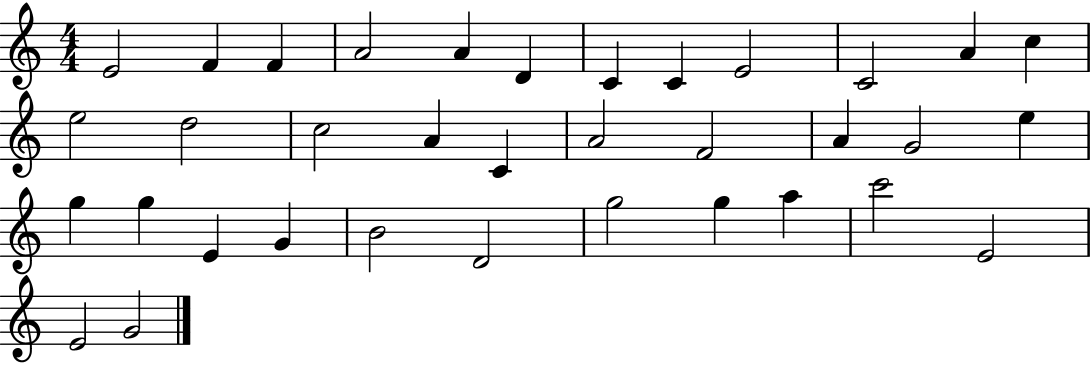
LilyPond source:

{
  \clef treble
  \numericTimeSignature
  \time 4/4
  \key c \major
  e'2 f'4 f'4 | a'2 a'4 d'4 | c'4 c'4 e'2 | c'2 a'4 c''4 | \break e''2 d''2 | c''2 a'4 c'4 | a'2 f'2 | a'4 g'2 e''4 | \break g''4 g''4 e'4 g'4 | b'2 d'2 | g''2 g''4 a''4 | c'''2 e'2 | \break e'2 g'2 | \bar "|."
}